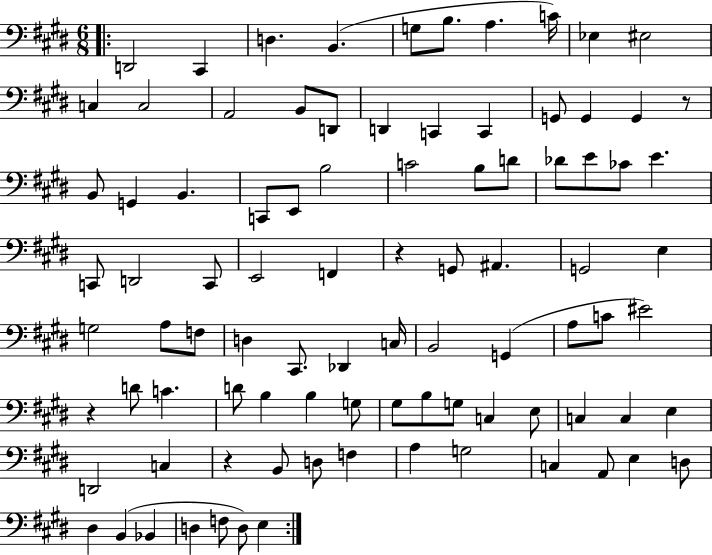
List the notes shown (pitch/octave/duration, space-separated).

D2/h C#2/q D3/q. B2/q. G3/e B3/e. A3/q. C4/s Eb3/q E#3/h C3/q C3/h A2/h B2/e D2/e D2/q C2/q C2/q G2/e G2/q G2/q R/e B2/e G2/q B2/q. C2/e E2/e B3/h C4/h B3/e D4/e Db4/e E4/e Cb4/e E4/q. C2/e D2/h C2/e E2/h F2/q R/q G2/e A#2/q. G2/h E3/q G3/h A3/e F3/e D3/q C#2/e. Db2/q C3/s B2/h G2/q A3/e C4/e E#4/h R/q D4/e C4/q. D4/e B3/q B3/q G3/e G#3/e B3/e G3/e C3/q E3/e C3/q C3/q E3/q D2/h C3/q R/q B2/e D3/e F3/q A3/q G3/h C3/q A2/e E3/q D3/e D#3/q B2/q Bb2/q D3/q F3/e D3/e E3/q